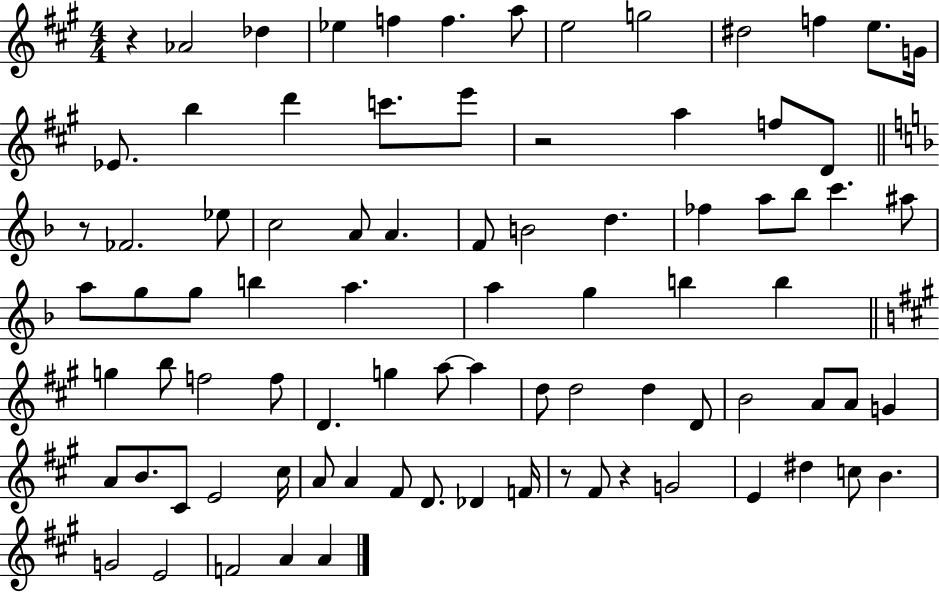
{
  \clef treble
  \numericTimeSignature
  \time 4/4
  \key a \major
  r4 aes'2 des''4 | ees''4 f''4 f''4. a''8 | e''2 g''2 | dis''2 f''4 e''8. g'16 | \break ees'8. b''4 d'''4 c'''8. e'''8 | r2 a''4 f''8 d'8 | \bar "||" \break \key d \minor r8 fes'2. ees''8 | c''2 a'8 a'4. | f'8 b'2 d''4. | fes''4 a''8 bes''8 c'''4. ais''8 | \break a''8 g''8 g''8 b''4 a''4. | a''4 g''4 b''4 b''4 | \bar "||" \break \key a \major g''4 b''8 f''2 f''8 | d'4. g''4 a''8~ a''4 | d''8 d''2 d''4 d'8 | b'2 a'8 a'8 g'4 | \break a'8 b'8. cis'8 e'2 cis''16 | a'8 a'4 fis'8 d'8. des'4 f'16 | r8 fis'8 r4 g'2 | e'4 dis''4 c''8 b'4. | \break g'2 e'2 | f'2 a'4 a'4 | \bar "|."
}